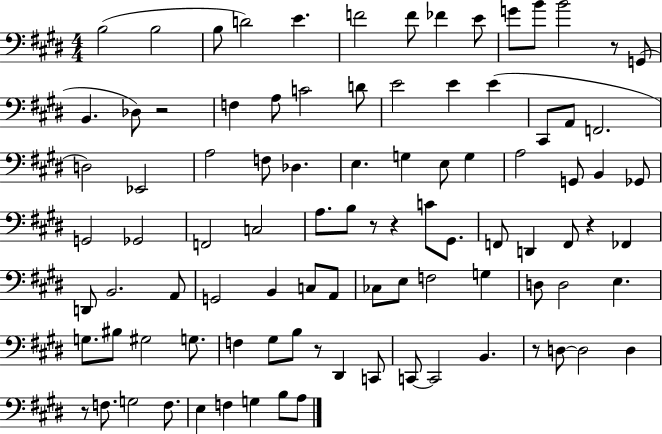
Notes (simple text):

B3/h B3/h B3/e D4/h E4/q. F4/h F4/e Fb4/q E4/e G4/e B4/e B4/h R/e G2/e B2/q. Db3/e R/h F3/q A3/e C4/h D4/e E4/h E4/q E4/q C#2/e A2/e F2/h. D3/h Eb2/h A3/h F3/e Db3/q. E3/q. G3/q E3/e G3/q A3/h G2/e B2/q Gb2/e G2/h Gb2/h F2/h C3/h A3/e. B3/e R/e R/q C4/e G#2/e. F2/e D2/q F2/e R/q Fb2/q D2/e B2/h. A2/e G2/h B2/q C3/e A2/e Cb3/e E3/e F3/h G3/q D3/e D3/h E3/q. G3/e. B#3/e G#3/h G3/e. F3/q G#3/e B3/e R/e D#2/q C2/e C2/e C2/h B2/q. R/e D3/e D3/h D3/q R/e F3/e. G3/h F3/e. E3/q F3/q G3/q B3/e A3/e